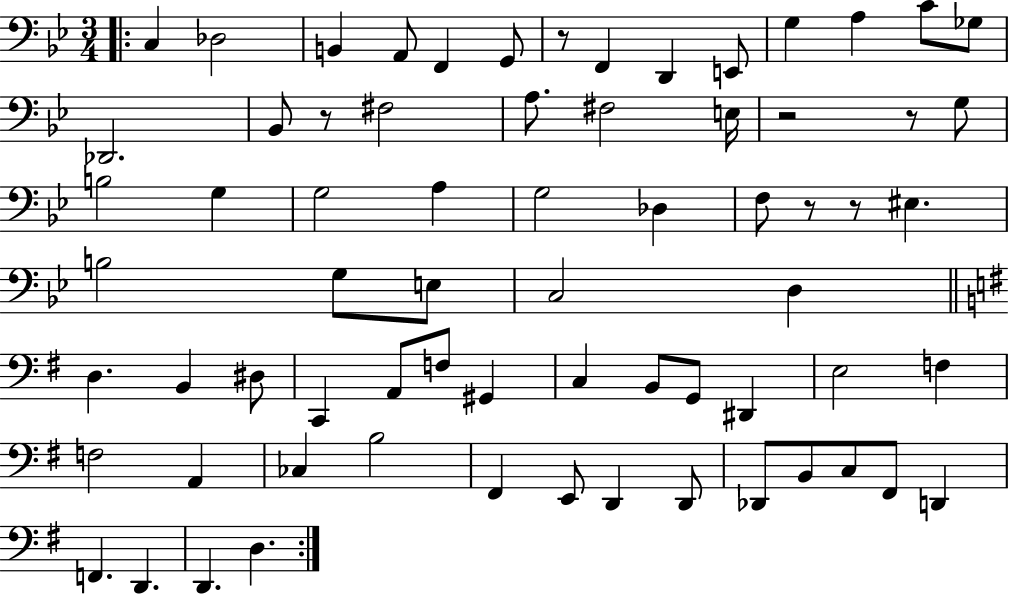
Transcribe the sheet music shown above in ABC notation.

X:1
T:
M:3/4
L:1/8
K:Bb clef=bass
|: C,2 _D,4 | =B,,2 A,, F,,2 G,, | z F,,2 D,,2 =E,, | G,2 A,2 C _G, |
_D,,6 | B,, z ^F,4 | A,3/2 ^F,4 =E,/2 | z4 z G, |
=B,4 G,2 | G,4 A,2 | G,4 _D,2 | F, z z ^E,3 |
=B,4 G, =E, | C,4 D,2 ||
K:G clef=bass
D,3 B,,2 ^D, | C,,2 A,, =F, ^G,,2 | C,2 B,, G,, ^D,,2 | E,4 =F,2 |
=F,4 A,,2 | _C,2 B,4 | F,,2 E,, D,,2 D,, | _D,, B,, C, F,, =D,,2 |
=F,,3 D,,3 | D,,3 D,3 :|